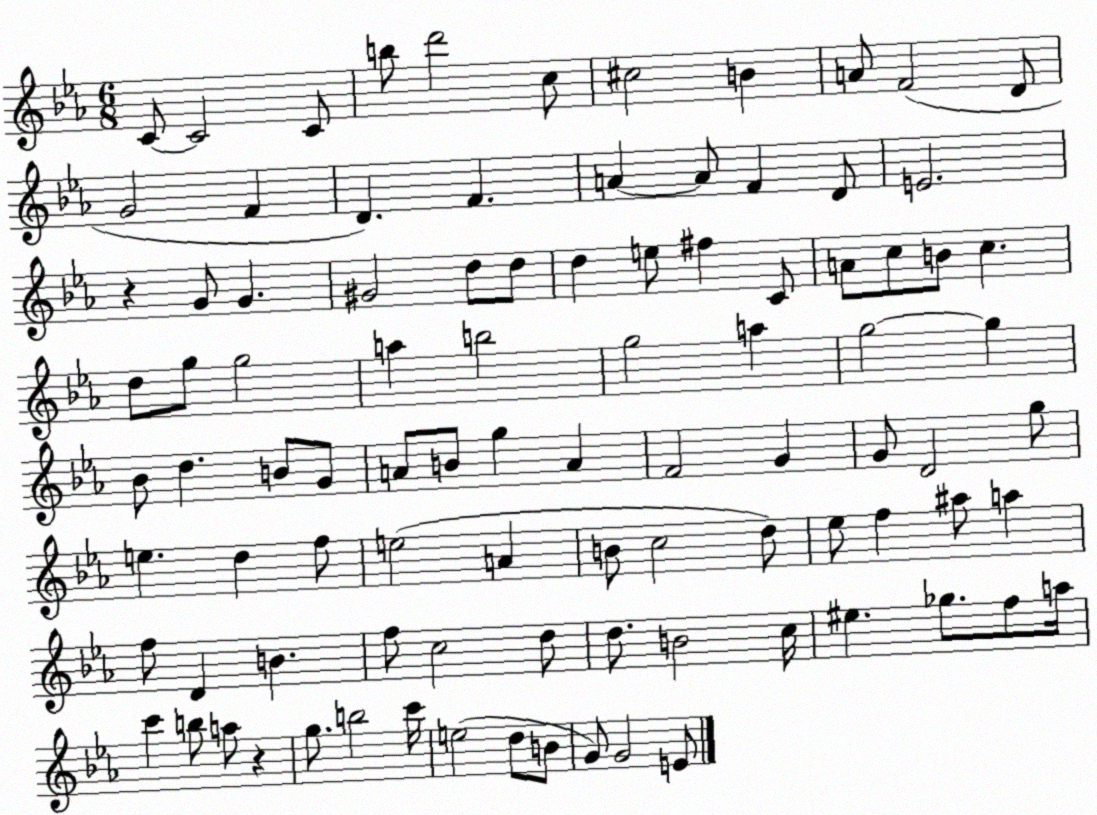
X:1
T:
M:6/8
L:1/8
K:Eb
C- C4 C | =b d'4 c | ^c4 =B2 | =A (F4 D |
G4 F2 | D3) F3 | =A2- =A F2 D | =E6 |
z2 G G3 | ^G4 d d | d2 =e ^f2 C | =A c =B c3 |
d g g4 | =a2 =b4 | g4 =a2 | g4- g2 |
B d3 =B G | =A =B g2 =A2 | F4 G2 | G D4 g |
=e3 d2 f | (=e4 =A2 | =B c4 d) | e f2 ^a =a2 |
f D2 =B3 | f c4 d | d3/2 =B4 c/2 | ^e3 _g3/2 f =a/2 |
c'2 =b =a z2 | g3/2 =b4 c'/2 | (=e4 d =B | G) G4 =E |]